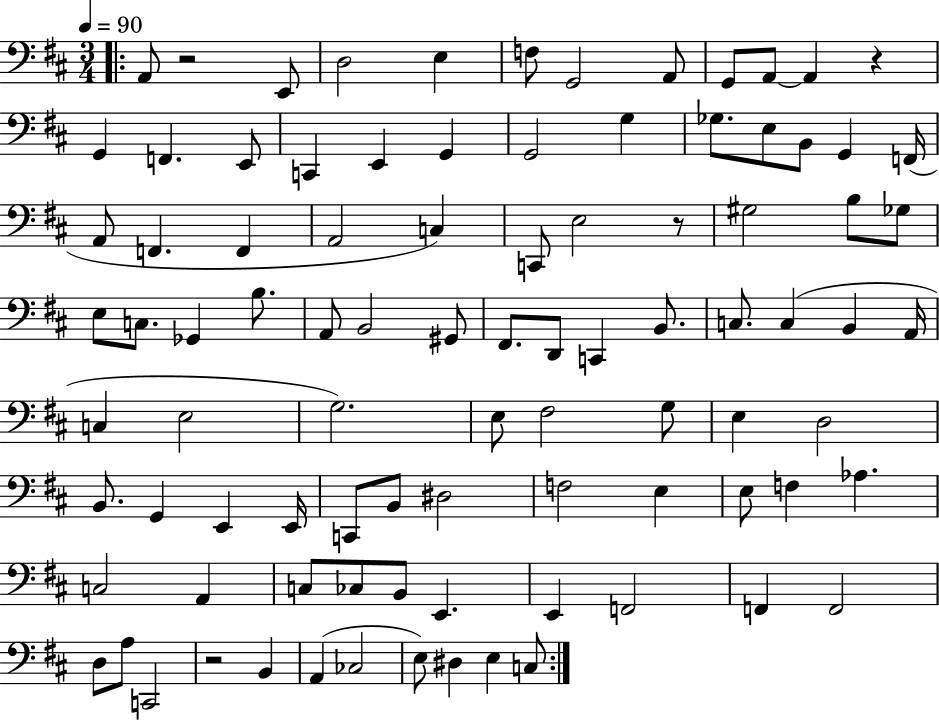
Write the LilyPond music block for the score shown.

{
  \clef bass
  \numericTimeSignature
  \time 3/4
  \key d \major
  \tempo 4 = 90
  \repeat volta 2 { \bar ".|:" a,8 r2 e,8 | d2 e4 | f8 g,2 a,8 | g,8 a,8~ a,4 r4 | \break g,4 f,4. e,8 | c,4 e,4 g,4 | g,2 g4 | ges8. e8 b,8 g,4 f,16( | \break a,8 f,4. f,4 | a,2 c4) | c,8 e2 r8 | gis2 b8 ges8 | \break e8 c8. ges,4 b8. | a,8 b,2 gis,8 | fis,8. d,8 c,4 b,8. | c8. c4( b,4 a,16 | \break c4 e2 | g2.) | e8 fis2 g8 | e4 d2 | \break b,8. g,4 e,4 e,16 | c,8 b,8 dis2 | f2 e4 | e8 f4 aes4. | \break c2 a,4 | c8 ces8 b,8 e,4. | e,4 f,2 | f,4 f,2 | \break d8 a8 c,2 | r2 b,4 | a,4( ces2 | e8) dis4 e4 c8 | \break }
}